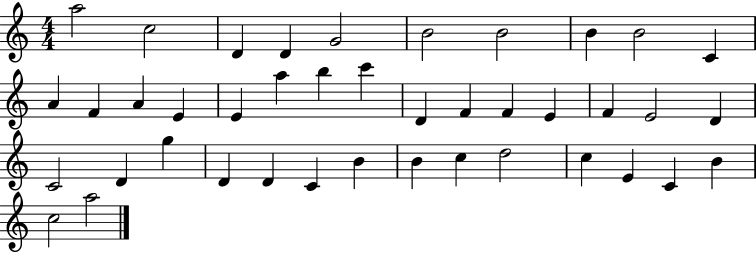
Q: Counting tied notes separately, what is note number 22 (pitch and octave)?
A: E4